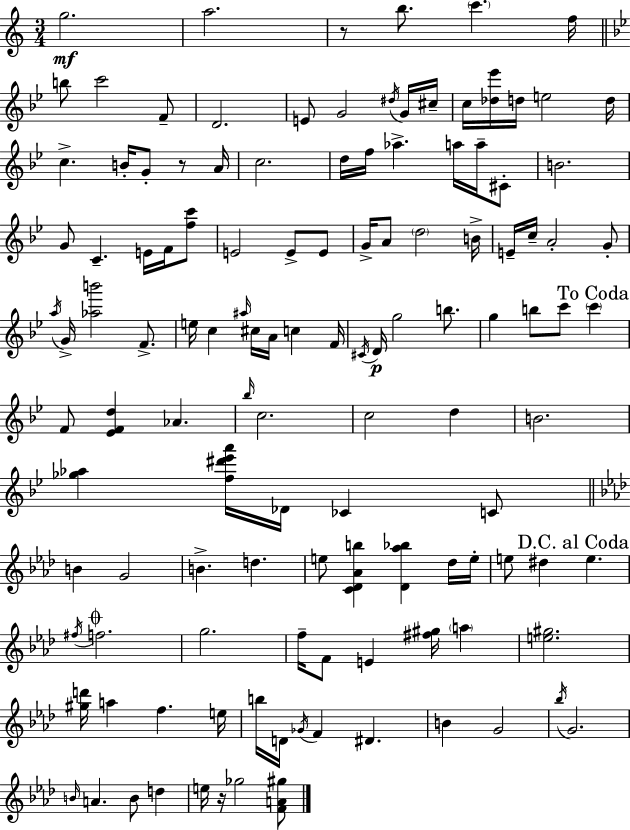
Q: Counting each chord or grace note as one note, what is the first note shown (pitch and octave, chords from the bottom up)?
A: G5